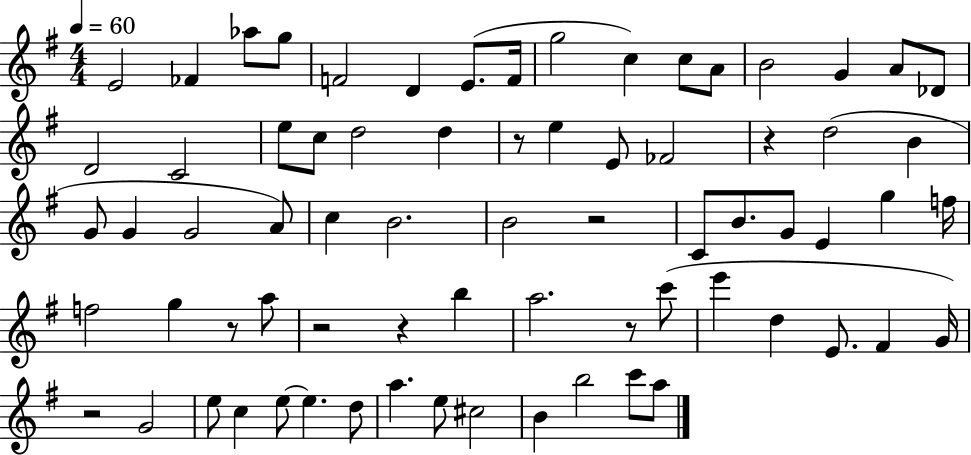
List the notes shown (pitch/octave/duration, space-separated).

E4/h Fb4/q Ab5/e G5/e F4/h D4/q E4/e. F4/s G5/h C5/q C5/e A4/e B4/h G4/q A4/e Db4/e D4/h C4/h E5/e C5/e D5/h D5/q R/e E5/q E4/e Fb4/h R/q D5/h B4/q G4/e G4/q G4/h A4/e C5/q B4/h. B4/h R/h C4/e B4/e. G4/e E4/q G5/q F5/s F5/h G5/q R/e A5/e R/h R/q B5/q A5/h. R/e C6/e E6/q D5/q E4/e. F#4/q G4/s R/h G4/h E5/e C5/q E5/e E5/q. D5/e A5/q. E5/e C#5/h B4/q B5/h C6/e A5/e